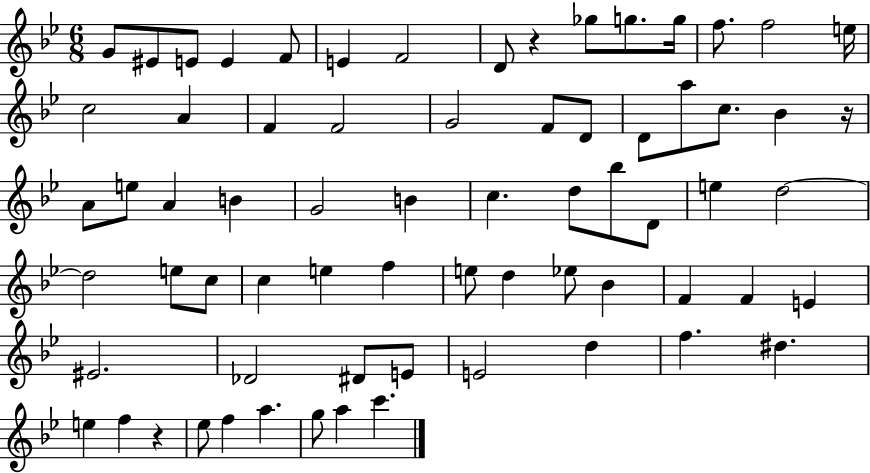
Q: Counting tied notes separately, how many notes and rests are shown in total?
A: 69